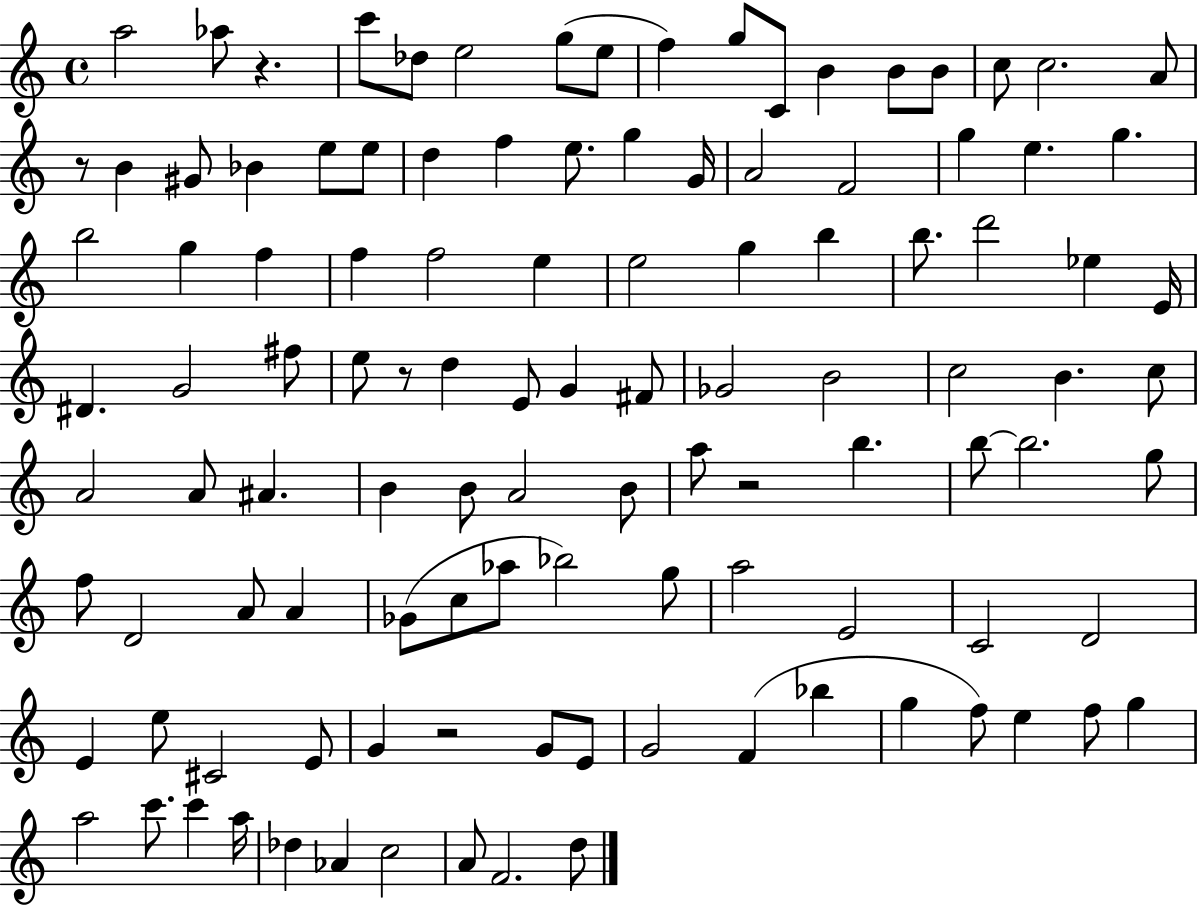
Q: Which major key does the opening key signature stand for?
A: C major